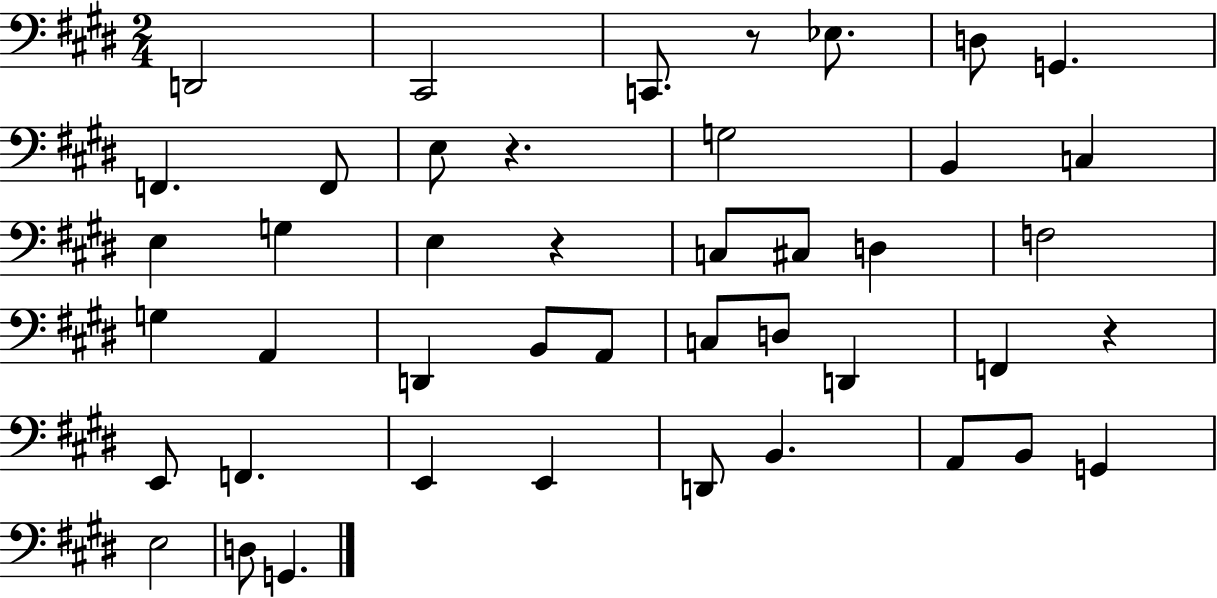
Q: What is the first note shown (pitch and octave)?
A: D2